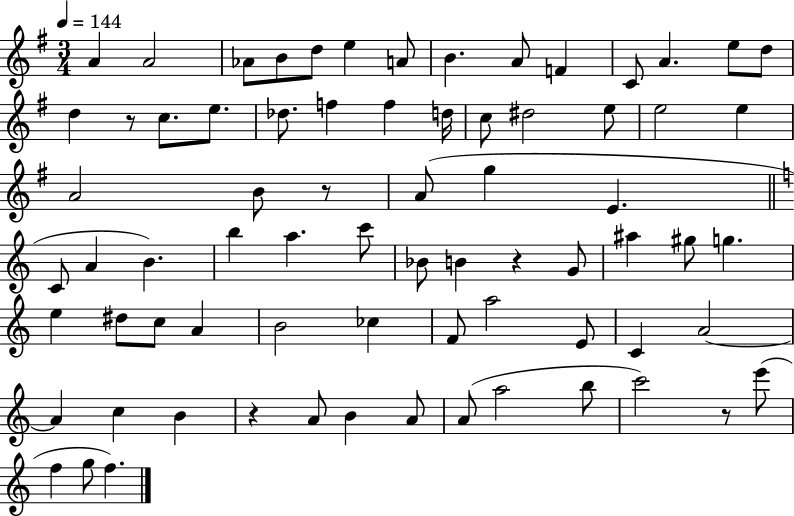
A4/q A4/h Ab4/e B4/e D5/e E5/q A4/e B4/q. A4/e F4/q C4/e A4/q. E5/e D5/e D5/q R/e C5/e. E5/e. Db5/e. F5/q F5/q D5/s C5/e D#5/h E5/e E5/h E5/q A4/h B4/e R/e A4/e G5/q E4/q. C4/e A4/q B4/q. B5/q A5/q. C6/e Bb4/e B4/q R/q G4/e A#5/q G#5/e G5/q. E5/q D#5/e C5/e A4/q B4/h Cb5/q F4/e A5/h E4/e C4/q A4/h A4/q C5/q B4/q R/q A4/e B4/q A4/e A4/e A5/h B5/e C6/h R/e E6/e F5/q G5/e F5/q.